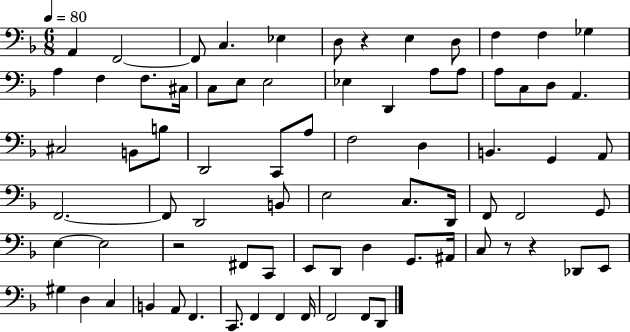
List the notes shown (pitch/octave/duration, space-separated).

A2/q F2/h F2/e C3/q. Eb3/q D3/e R/q E3/q D3/e F3/q F3/q Gb3/q A3/q F3/q F3/e. C#3/s C3/e E3/e E3/h Eb3/q D2/q A3/e A3/e A3/e C3/e D3/e A2/q. C#3/h B2/e B3/e D2/h C2/e A3/e F3/h D3/q B2/q. G2/q A2/e F2/h. F2/e D2/h B2/e E3/h C3/e. D2/s F2/e F2/h G2/e E3/q E3/h R/h F#2/e C2/e E2/e D2/e D3/q G2/e. A#2/s C3/e R/e R/q Db2/e E2/e G#3/q D3/q C3/q B2/q A2/e F2/q. C2/e. F2/q F2/q F2/s F2/h F2/e D2/e